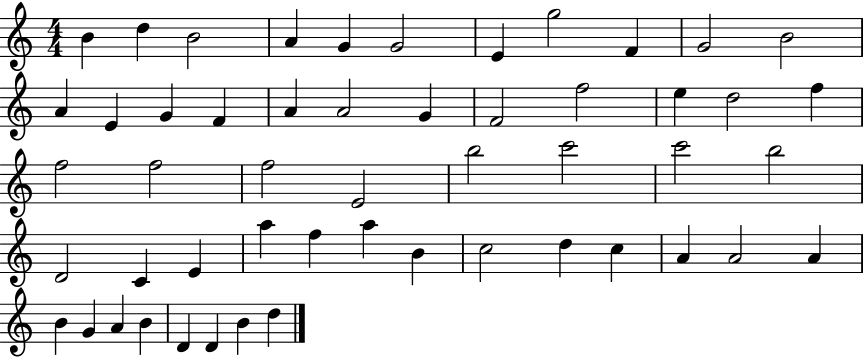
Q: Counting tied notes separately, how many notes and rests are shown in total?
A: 52